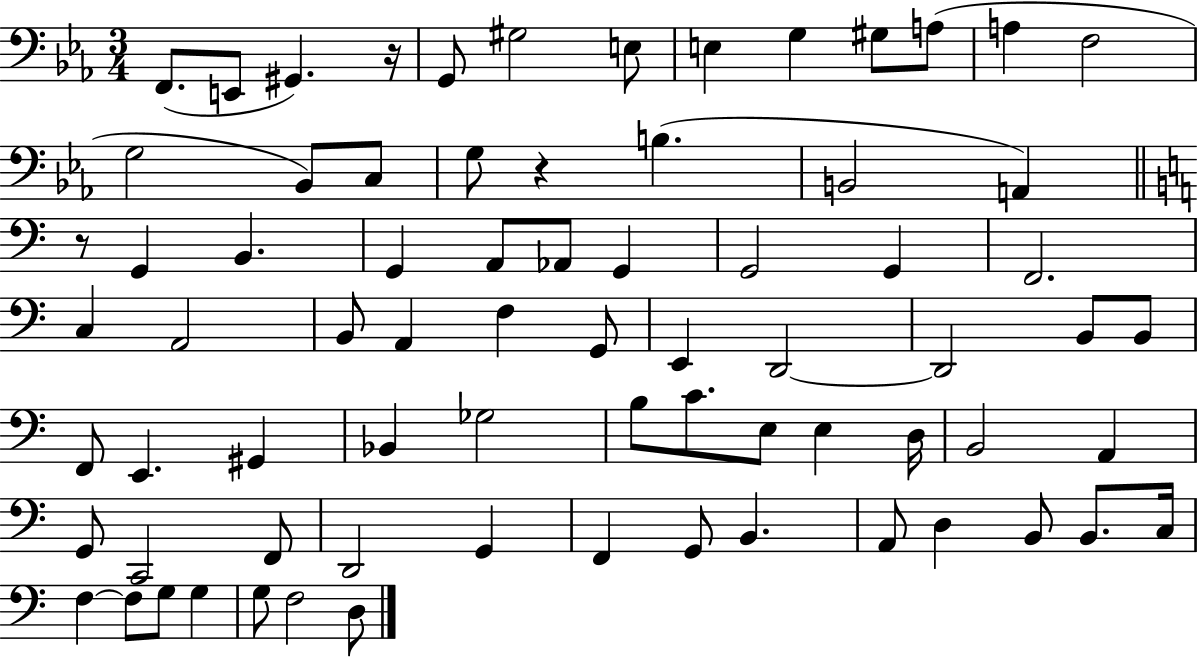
F2/e. E2/e G#2/q. R/s G2/e G#3/h E3/e E3/q G3/q G#3/e A3/e A3/q F3/h G3/h Bb2/e C3/e G3/e R/q B3/q. B2/h A2/q R/e G2/q B2/q. G2/q A2/e Ab2/e G2/q G2/h G2/q F2/h. C3/q A2/h B2/e A2/q F3/q G2/e E2/q D2/h D2/h B2/e B2/e F2/e E2/q. G#2/q Bb2/q Gb3/h B3/e C4/e. E3/e E3/q D3/s B2/h A2/q G2/e C2/h F2/e D2/h G2/q F2/q G2/e B2/q. A2/e D3/q B2/e B2/e. C3/s F3/q F3/e G3/e G3/q G3/e F3/h D3/e